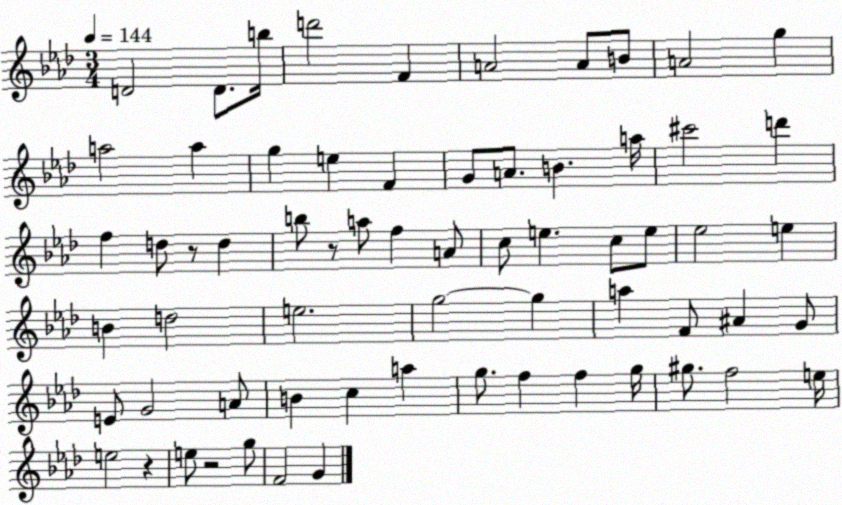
X:1
T:
M:3/4
L:1/8
Q:1/4=144
K:Ab
=D4 =D3/2 =b/2 | =d'4 F2 | =A4 =A =B | =A4 g2 |
=a4 =a2 | g2 =e2 F2 | G =A3/2 =B3 =a/2 | ^c'4 =d'2 |
f2 =d z =d2 | =b z =a f2 =A | c =e3 c =e | e4 =e2 |
=B2 =d4 | =e6 | g4- g2 | =a2 F ^A2 G |
=E G4 =A | =B2 c2 =a2 | g3/2 f2 f2 g/2 | ^g3/2 f4 =e/2 |
=e4 z2 | =e z4 g | F4 G2 |]